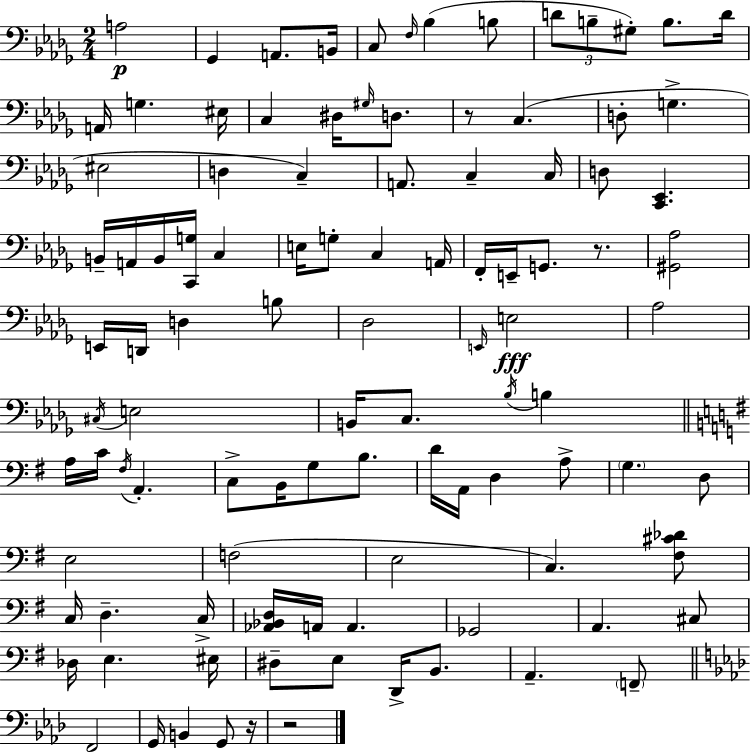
A3/h Gb2/q A2/e. B2/s C3/e {F3/s} Bb3/q B3/e 3(D4/e B3/e G#3/e) B3/e. D4/s A2/s G3/q. E#3/s C3/q D#3/s {G#3/s} D3/e. R/e C3/q. D3/e G3/q. E#3/h D3/q C3/q A2/e. C3/q C3/s D3/e [C2,Eb2]/q. B2/s A2/s B2/s [C2,G3]/s C3/q E3/s G3/e C3/q A2/s F2/s E2/s G2/e. R/e. [G#2,Ab3]/h E2/s D2/s D3/q B3/e Db3/h {E2/s} E3/h Ab3/h {C#3/s} E3/h B2/s C3/e. {Bb3/s} B3/q A3/s C4/s {F#3/s} A2/q. C3/e B2/s G3/e B3/e. D4/s A2/s D3/q A3/e G3/q. D3/e E3/h F3/h E3/h C3/q. [F#3,C#4,Db4]/e C3/s D3/q. C3/s [Ab2,Bb2,D3]/s A2/s A2/q. Gb2/h A2/q. C#3/e Db3/s E3/q. E#3/s D#3/e E3/e D2/s B2/e. A2/q. F2/e F2/h G2/s B2/q G2/e R/s R/h